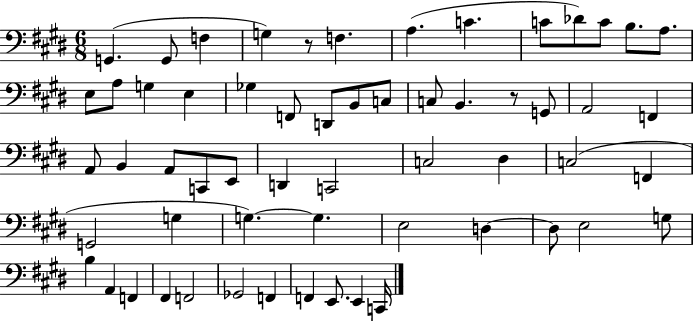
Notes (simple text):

G2/q. G2/e F3/q G3/q R/e F3/q. A3/q. C4/q. C4/e Db4/e C4/e B3/e. A3/e. E3/e A3/e G3/q E3/q Gb3/q F2/e D2/e B2/e C3/e C3/e B2/q. R/e G2/e A2/h F2/q A2/e B2/q A2/e C2/e E2/e D2/q C2/h C3/h D#3/q C3/h F2/q G2/h G3/q G3/q. G3/q. E3/h D3/q D3/e E3/h G3/e B3/q A2/q F2/q F#2/q F2/h Gb2/h F2/q F2/q E2/e. E2/q C2/s